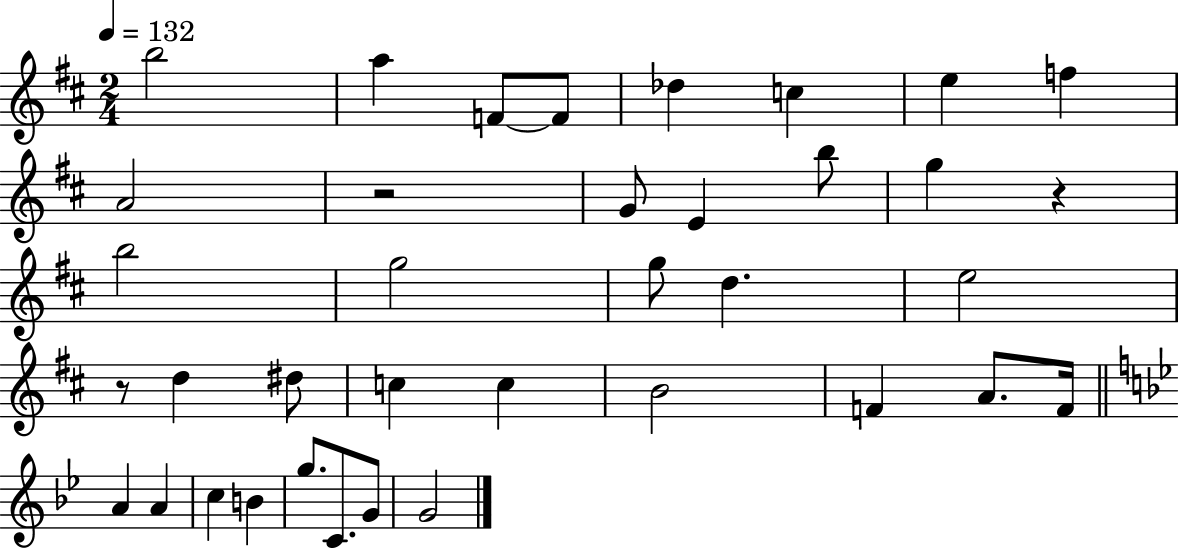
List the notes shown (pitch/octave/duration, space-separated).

B5/h A5/q F4/e F4/e Db5/q C5/q E5/q F5/q A4/h R/h G4/e E4/q B5/e G5/q R/q B5/h G5/h G5/e D5/q. E5/h R/e D5/q D#5/e C5/q C5/q B4/h F4/q A4/e. F4/s A4/q A4/q C5/q B4/q G5/e. C4/e. G4/e G4/h